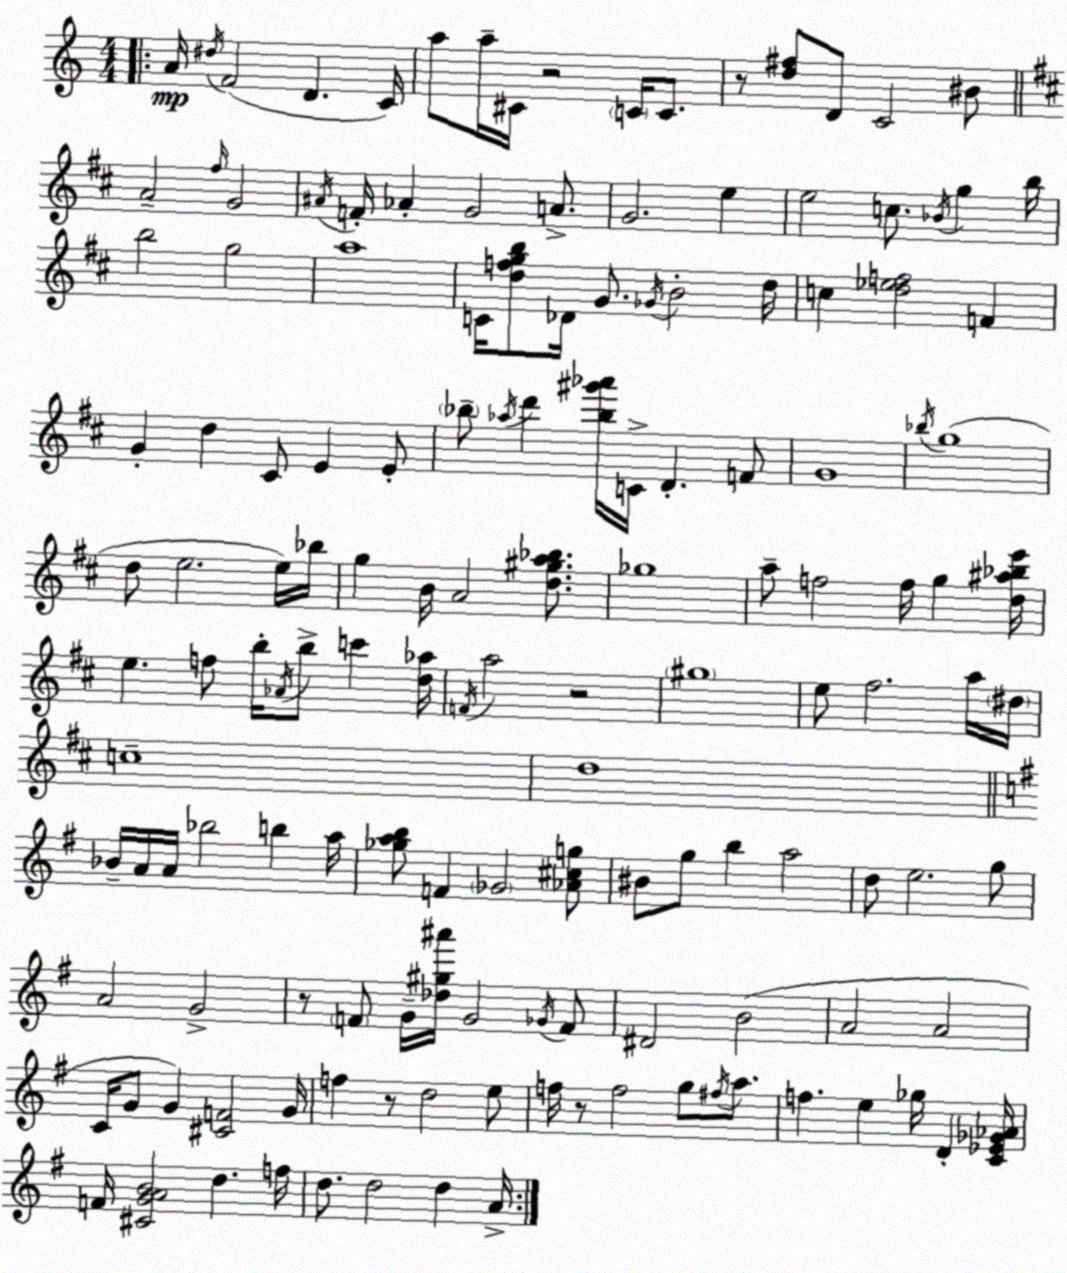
X:1
T:
M:4/4
L:1/8
K:C
|: !mp!A/2 {/^d/2} (F4 =D3 C/2) | a !tenuto!a/2 ^C/2 z4 =C/2 =C3/2 | z [d^f] D C4 ^B ||
K:D
!tenuto!A4 {f/2} G4 | {/^A/2} .=F/2 ._A2 G4 !accent!=A3/2 | G6 e2 | e4 =c3/2 {/_B/2} g2 =b/2 |
b4 g4 | a8 | =C/2 [d=fgb] _D/2 G3/2 {/_G/2} .B4 =d/2 | =c2 [d_e=f]4 =F2 |
.G2 d2 C E2 .E | !tenuto!_b {/_a/2} d'2 [_b^g'_a']/2 !accent!=C/2 .D3 =F | G8 | {/_b/2} (g8 |
d e6 e/2) _b/2 | g2 B/2 A4 [d^ga_b]3/2 | _g8 | !tenuto!a =f4 =f/2 g2 [d^a_be']/2 |
e3 =f .b/2 {/_A/2} !accent!b =c'2 [d_a]/2 | {/=F/2} a4 z4 | ^g8 | e f6 a/2 ^d/2 |
!tenuto!=c8 | d8 ||
K:G
!tenuto!_B/2 A/2 A/2 _b4 =b2 a/2 | [_gab] =F2 _G4 [_A^c=g] | ^B g =b2 a4 | d e6 g |
A4 !accent!G4 | z =F !tenuto!G/2 [_d^g^a']/2 =G4 {/_G/2} =F | ^D4 (B4 | A4 A4 |
C/2 G G2) [^C=F]4 G/2 | =f2 z d4 e | =f/2 z =f4 g {/^f/2} a3/2 | =f3 e2 _g/2 .D2 [C_E_G_A]/2 |
=F/2 [^CGAB]4 d3 =f/2 | d3/2 d4 d2 !accent!A/2 :|